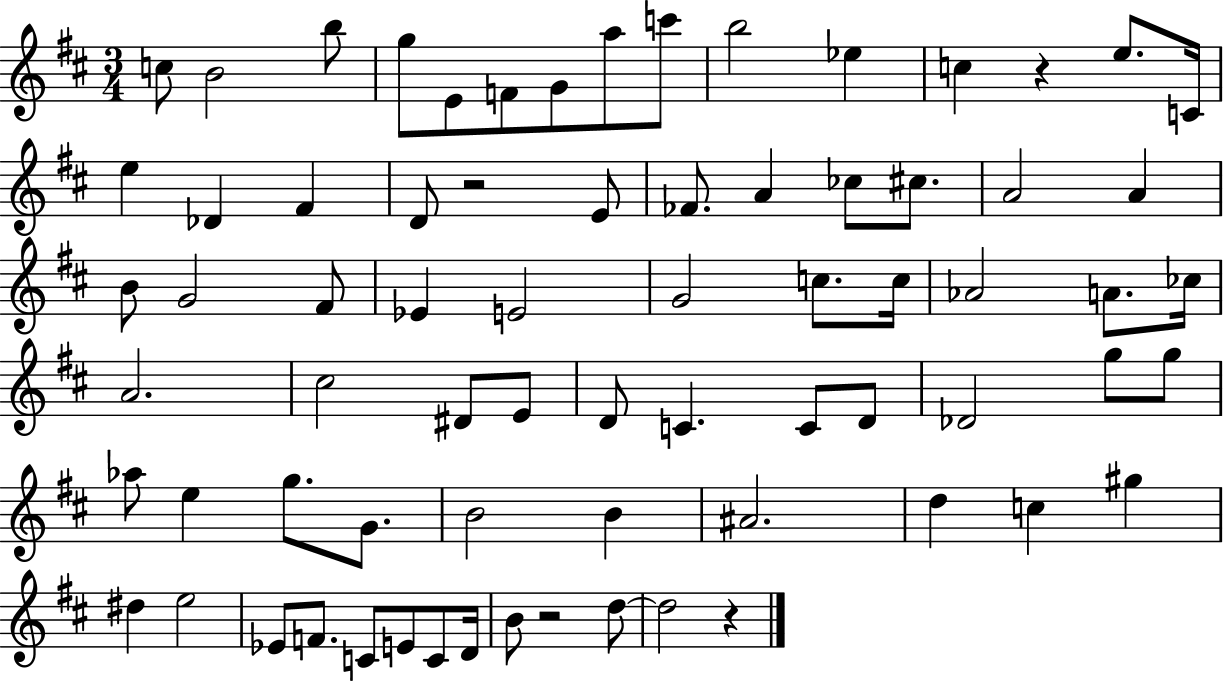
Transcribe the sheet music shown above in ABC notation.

X:1
T:
M:3/4
L:1/8
K:D
=c B4 b | g E =F G a =c' | b4 _e2 | =c2 z2 e3/2 =C/2 |
e2 _D2 F2 | D z4 E | _F3/2 A2 _c ^c3/2 | A4 A2 |
B G4 F | _E2 =E4 | G4 =c3/2 =c/2 | _A4 =A3/2 _c/2 |
A6 | c4 ^D E | D =C3 =C D | _D4 g g |
_a e2 g3/2 G3/2 | B4 B2 | ^A6 | d2 =c2 ^g2 |
^d2 e4 | _E =F3/2 =C =E =C D/2 | B z4 d- | d4 z2 |]